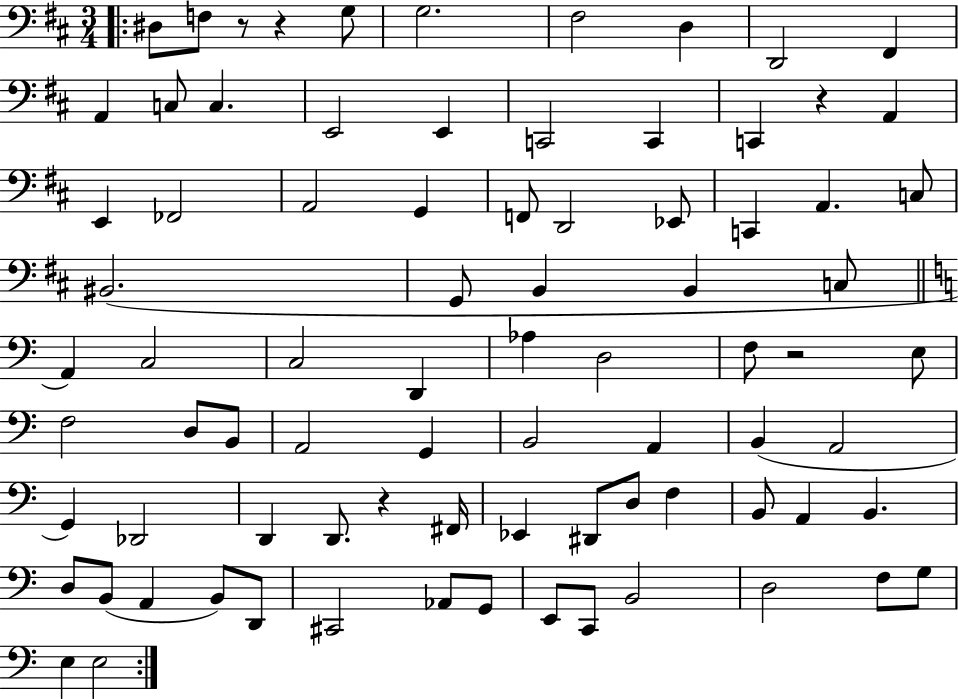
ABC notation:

X:1
T:
M:3/4
L:1/8
K:D clef=bass
|: ^D, =F, z z2 G, | G,6 | F,4 D,2 | D,,4 F,,2 |
A,,2 =C, =C,3 | E,,4 E,,2 | =C,,4 =C,,2 | =C,,2 z2 A,,2 |
E,,2 _F,,4 | A,,4 G,,2 | =F,, D,,4 _E,, | =C,,2 A,,3 =C, |
(^B,,6 | G,, B,,2 B,,2 =C, ||
K:Am clef=bass
A,,2) C,4 | C,4 D,,2 | _A,2 D,4 | F, z4 E, |
F,4 D, B,, | A,,4 G,,2 | B,,4 A,,2 | (B,,2 A,,4 |
G,,2) _D,,4 | D,,2 D,,3/2 z2 ^F,,/2 | _E,,2 ^D,, =D, F,2 | B,, A,,2 B,,3 |
D, (B,, A,,2 B,,) D,, | ^C,,4 _A,, G,, | E,, C,, B,,4 | D,4 F, G, |
E,2 E,4 :|